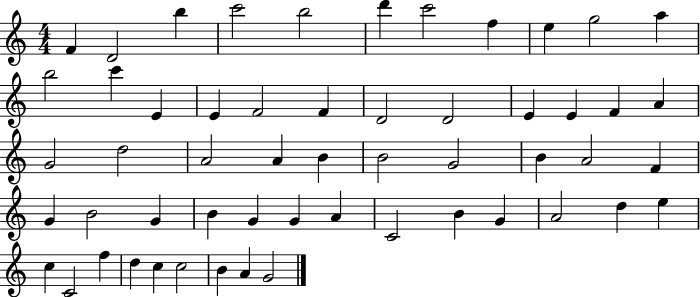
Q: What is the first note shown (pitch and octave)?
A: F4